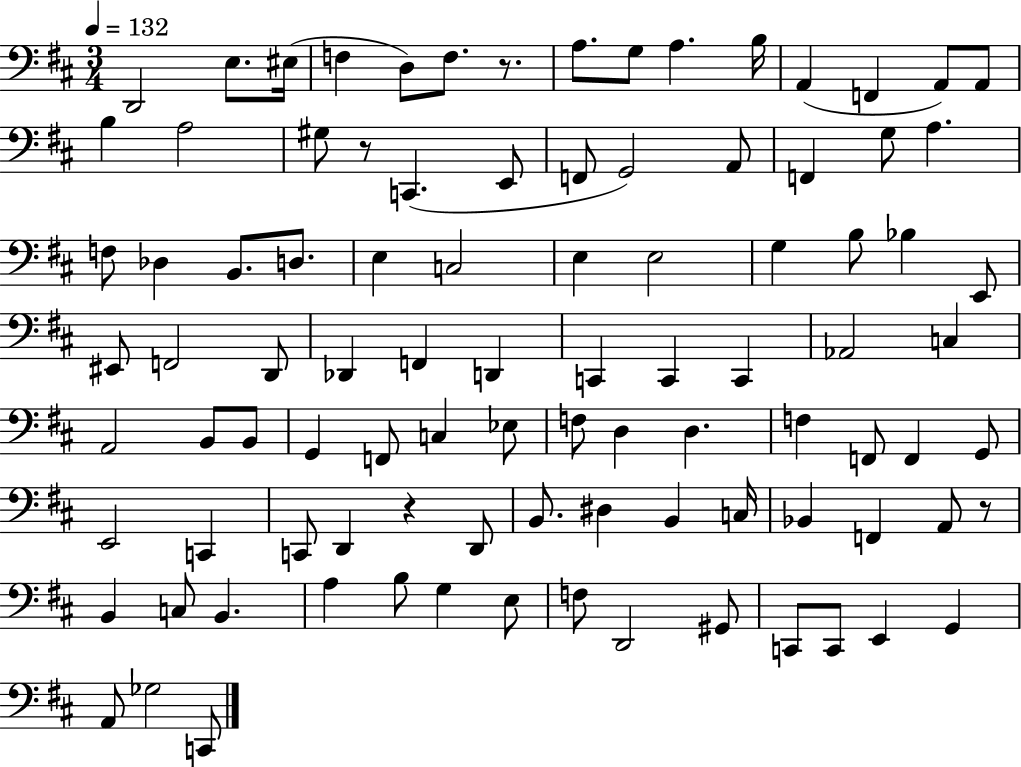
{
  \clef bass
  \numericTimeSignature
  \time 3/4
  \key d \major
  \tempo 4 = 132
  d,2 e8. eis16( | f4 d8) f8. r8. | a8. g8 a4. b16 | a,4( f,4 a,8) a,8 | \break b4 a2 | gis8 r8 c,4.( e,8 | f,8 g,2) a,8 | f,4 g8 a4. | \break f8 des4 b,8. d8. | e4 c2 | e4 e2 | g4 b8 bes4 e,8 | \break eis,8 f,2 d,8 | des,4 f,4 d,4 | c,4 c,4 c,4 | aes,2 c4 | \break a,2 b,8 b,8 | g,4 f,8 c4 ees8 | f8 d4 d4. | f4 f,8 f,4 g,8 | \break e,2 c,4 | c,8 d,4 r4 d,8 | b,8. dis4 b,4 c16 | bes,4 f,4 a,8 r8 | \break b,4 c8 b,4. | a4 b8 g4 e8 | f8 d,2 gis,8 | c,8 c,8 e,4 g,4 | \break a,8 ges2 c,8 | \bar "|."
}